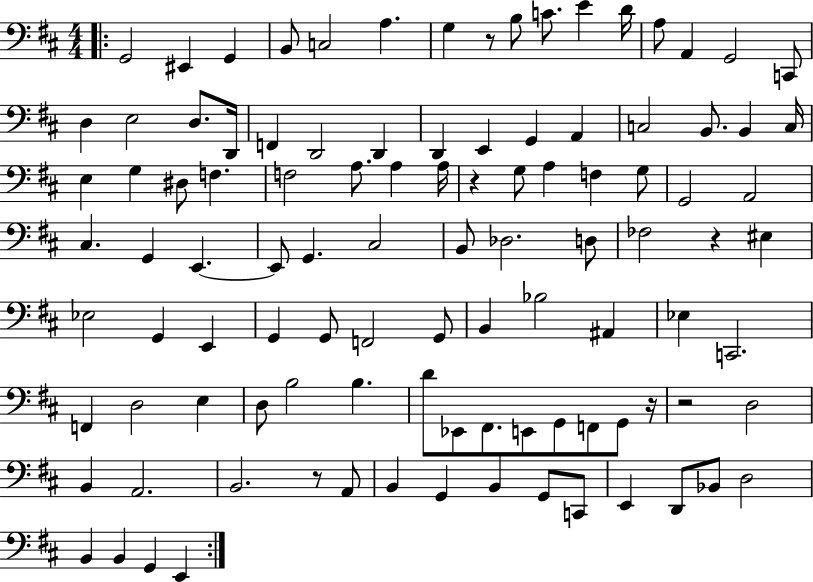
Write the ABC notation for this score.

X:1
T:
M:4/4
L:1/8
K:D clef=bass
|: G,,4 ^E,,2 G,,2 | B,, =C,4 A,3 | G,2 z B, =C3/2 E2 D/2 | A, A,,2 G,,4 =C,, |
D,2 E,4 D,3/2 D,,/2 | =F,,2 D,,4 D,,2 | D,,2 E,,2 G,,2 A,,2 | =C,4 B,,3/2 B,,2 =C,/2 |
E,2 G,2 ^D, =F,3 | =F,4 A,3/2 A,2 A,/2 | z2 G, A,2 =F,2 G, | G,,4 A,,4 |
C,3 G,,2 E,,3- | E,, G,,3 C,4 | B,, _D,6 =D, | _F,4 z2 ^E,2 |
_E,4 G,,2 =E,,2 | G,,2 G,, =F,,4 G,, | B,,2 _B,4 ^A,,2 | _E,2 =C,,6 |
=F,,2 D,4 E,2 | D, B,4 B,3 | D _E,, F,,3/2 =E,, G,, =F,, G,, z/2 | z4 D,4 |
B,,2 A,,6 | B,,6 z A,, | B,,2 G,,2 B,,2 G,, =C,, | E,,2 D,, _B,, D,4 |
B,,2 B,,2 G,,2 E,,2 :|